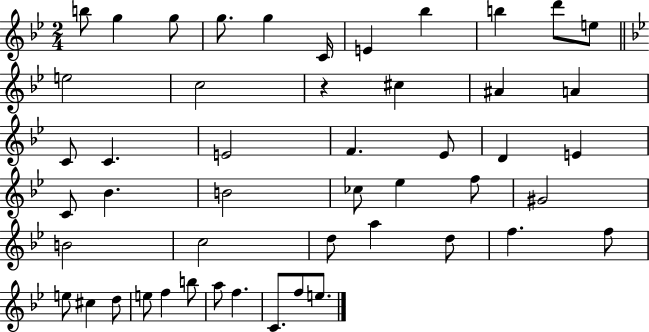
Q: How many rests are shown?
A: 1